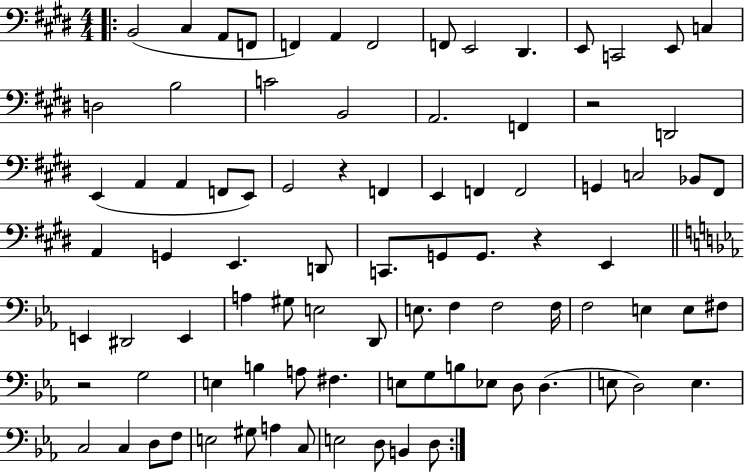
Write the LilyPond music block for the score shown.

{
  \clef bass
  \numericTimeSignature
  \time 4/4
  \key e \major
  \repeat volta 2 { \bar ".|:" b,2( cis4 a,8 f,8 | f,4) a,4 f,2 | f,8 e,2 dis,4. | e,8 c,2 e,8 c4 | \break d2 b2 | c'2 b,2 | a,2. f,4 | r2 d,2 | \break e,4( a,4 a,4 f,8 e,8) | gis,2 r4 f,4 | e,4 f,4 f,2 | g,4 c2 bes,8 fis,8 | \break a,4 g,4 e,4. d,8 | c,8. g,8 g,8. r4 e,4 | \bar "||" \break \key ees \major e,4 dis,2 e,4 | a4 gis8 e2 d,8 | e8. f4 f2 f16 | f2 e4 e8 fis8 | \break r2 g2 | e4 b4 a8 fis4. | e8 g8 b8 ees8 d8 d4.( | e8 d2) e4. | \break c2 c4 d8 f8 | e2 gis8 a4 c8 | e2 d8 b,4 d8 | }
}